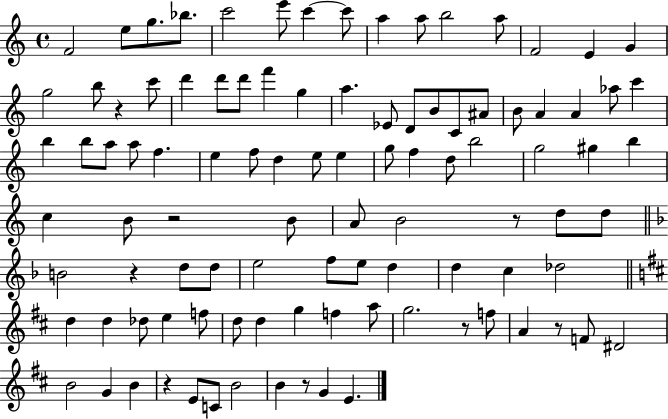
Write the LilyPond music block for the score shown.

{
  \clef treble
  \time 4/4
  \defaultTimeSignature
  \key c \major
  f'2 e''8 g''8. bes''8. | c'''2 e'''8 c'''4~ c'''8 | a''4 a''8 b''2 a''8 | f'2 e'4 g'4 | \break g''2 b''8 r4 c'''8 | d'''4 d'''8 d'''8 f'''4 g''4 | a''4. ees'8 d'8 b'8 c'8 ais'8 | b'8 a'4 a'4 aes''8 c'''4 | \break b''4 b''8 a''8 a''8 f''4. | e''4 f''8 d''4 e''8 e''4 | g''8 f''4 d''8 b''2 | g''2 gis''4 b''4 | \break c''4 b'8 r2 b'8 | a'8 b'2 r8 d''8 d''8 | \bar "||" \break \key d \minor b'2 r4 d''8 d''8 | e''2 f''8 e''8 d''4 | d''4 c''4 des''2 | \bar "||" \break \key d \major d''4 d''4 des''8 e''4 f''8 | d''8 d''4 g''4 f''4 a''8 | g''2. r8 f''8 | a'4 r8 f'8 dis'2 | \break b'2 g'4 b'4 | r4 e'8 c'8 b'2 | b'4 r8 g'4 e'4. | \bar "|."
}